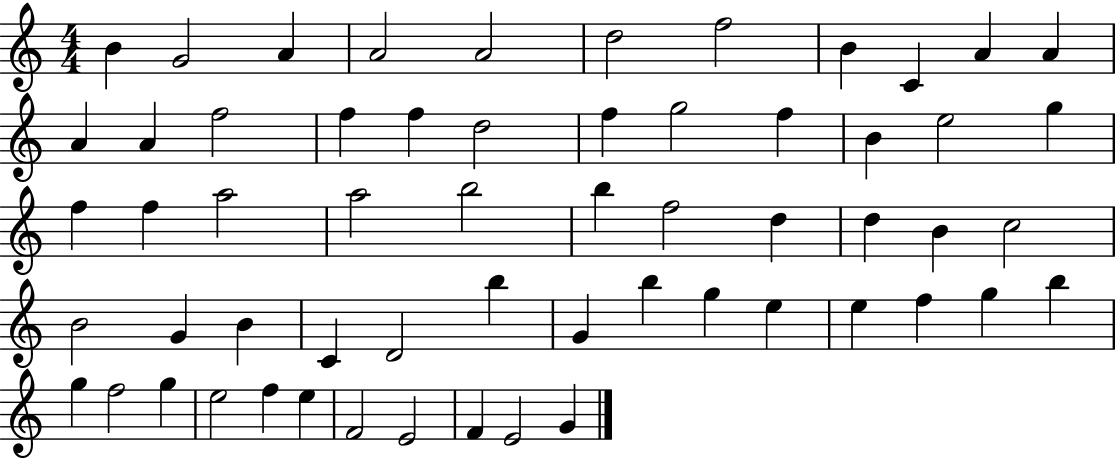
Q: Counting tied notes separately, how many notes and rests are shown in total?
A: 59